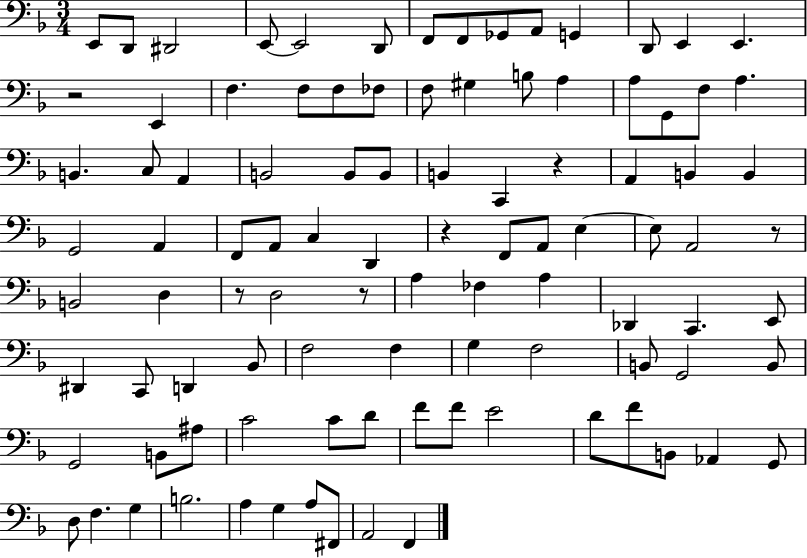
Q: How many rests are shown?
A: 6